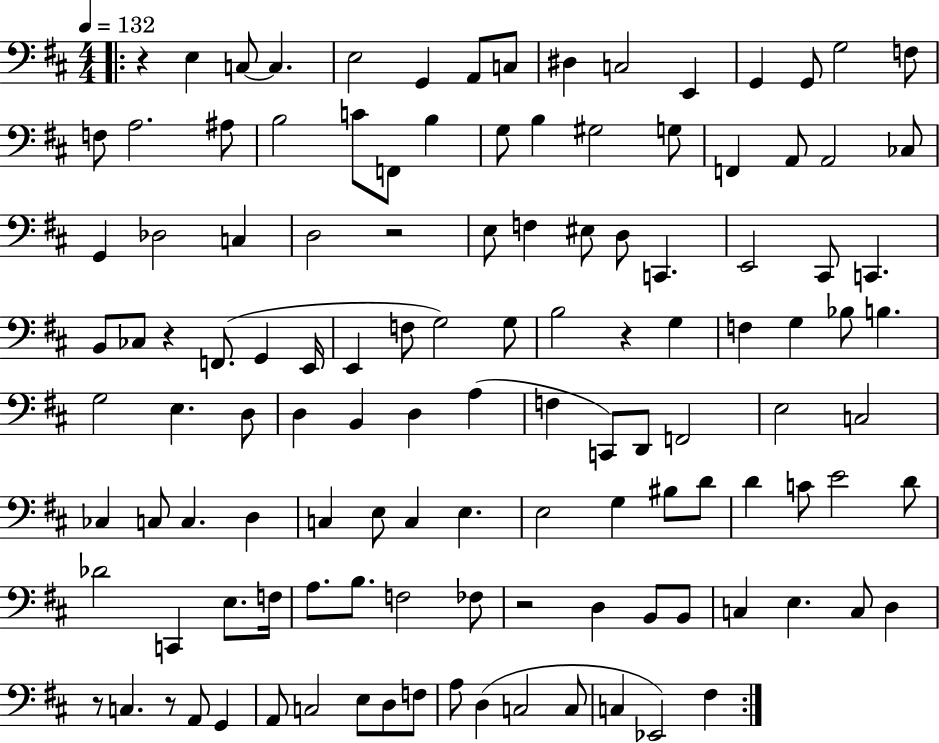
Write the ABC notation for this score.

X:1
T:
M:4/4
L:1/8
Q:1/4=132
K:D clef=bass
|: z2 E,2 =C,- =C,3 | E,4 G,,2 A,, =C, | ^D,2 =C,4 E,,2 | G,,2 G,, G,4 =F, |
=F, A,6 ^A, | B,4 =C =F,, B,2 | G, B,2 ^G,4 =G, | =F,,2 A,, A,,4 _C, |
G,,2 _D,4 =C,2 | D,4 z4 | E, =F,2 ^E, D, =C,,3 | E,,4 C,, =C,,3 |
B,, _C, z2 (=F,,3/2 G,,2 E,,/2 | E,,2 =F, G,4) G, | B,4 z2 G,2 | =F,2 G,2 _B, =B,3 |
G,4 E,3 D, | D,2 B,,2 D,2 (A,2 | =F,2 =C,,) D,, =F,,4 | E,4 =C,4 |
_C,2 =C, =C,3 D,2 | =C,2 E, =C,2 E,3 | E,4 G,2 ^B, D | D2 =C E4 D |
_D4 =C,,2 E,3/2 =F,/2 | A,3/2 B,3/2 =F,4 _F, | z4 D,2 B,, B,, | =C,2 E,3 =C, D,2 |
z =C,3 z A,, G,,2 | A,, =C,4 E, D, =F, | A, (D,2 =C,4 =C, | =C,2 _E,,4) F,2 :|